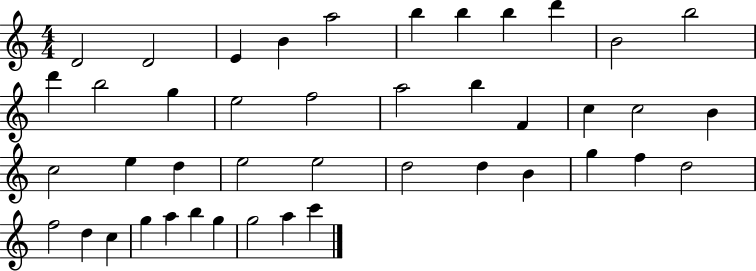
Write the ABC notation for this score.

X:1
T:
M:4/4
L:1/8
K:C
D4 D4 | E2 B2 a4 | b2 b2 b2 d'2 | B4 b4 |
d'2 b4 g2 | e4 f4 | a4 b2 F2 | c2 c4 B2 |
c4 e2 d2 | e4 e4 | d4 d2 B2 | g2 f2 d4 |
f4 d2 c2 | g2 a2 b2 g2 | g4 a2 c'2 |]